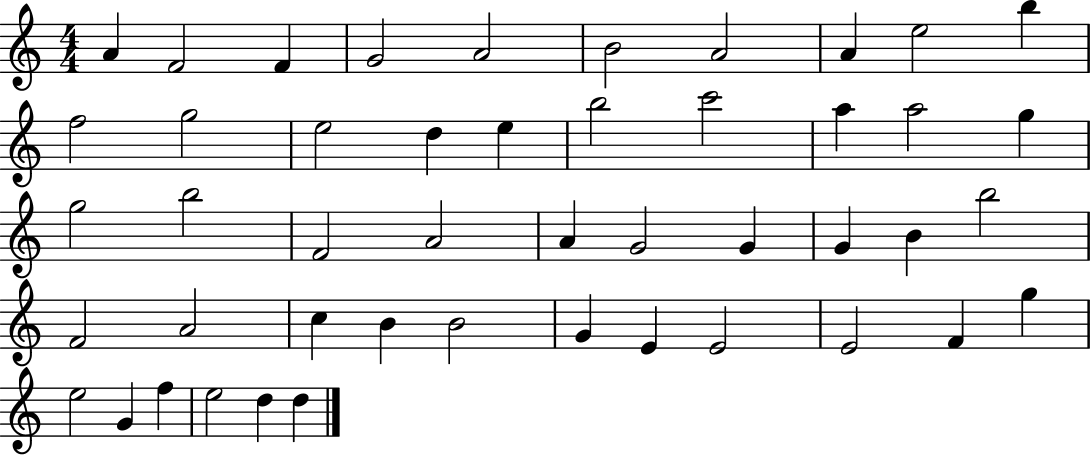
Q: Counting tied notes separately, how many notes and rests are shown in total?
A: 47